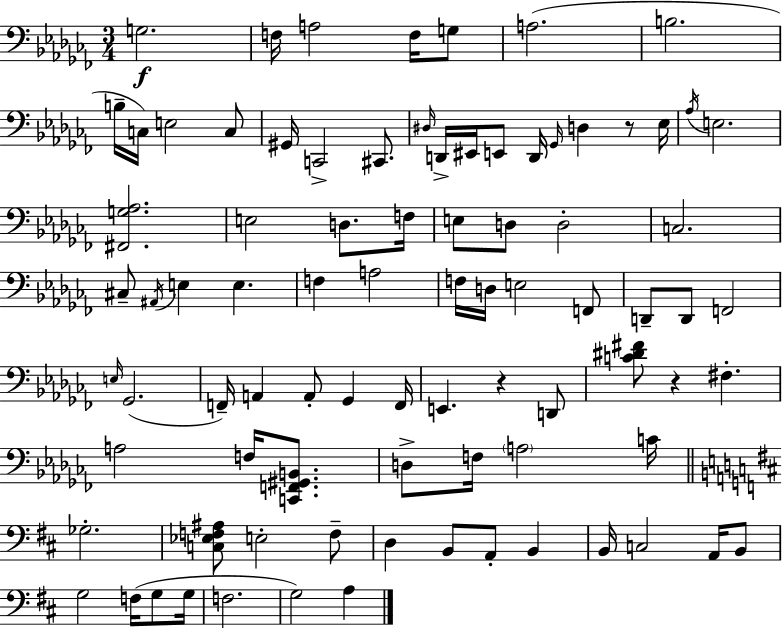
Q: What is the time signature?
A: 3/4